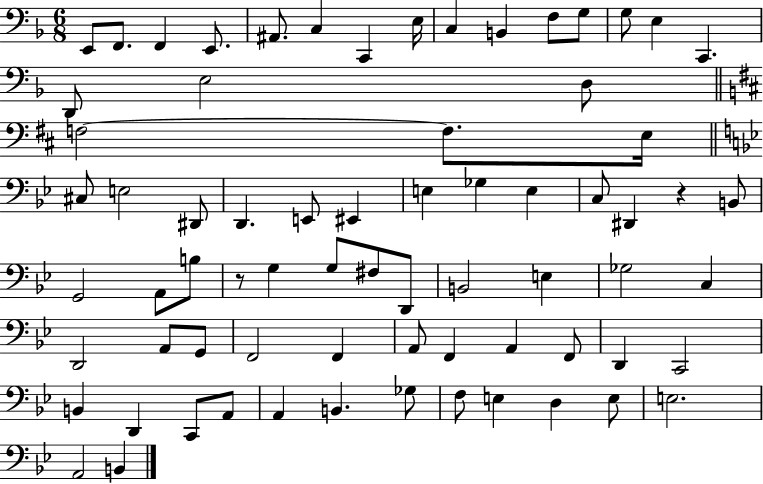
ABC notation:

X:1
T:
M:6/8
L:1/8
K:F clef=bass
E,, F,,3/2 F,,2 E,,3/2 | ^A,,3/2 C,2 C,,2 E,/2 | C,2 =B,,2 F, G, | G, E,2 C,,3 |
D,, E,4 D, ||
K:D clef=bass
=F,4- =F,3/2 E,/2 ||
K:Bb clef=bass
^C, =E,4 ^D,, | D,,3 =E,, ^E,,2 | =E,2 _G,2 =E,2 | C, ^D,,2 z2 =B,, |
G,,4 A,, =B, | z G,2 G, ^F, D,, | =B,,4 =E,2 | _G,4 C,2 |
D,,4 A,, G,, | F,,4 F,,2 | A,, F,,2 A,,2 F,, | D,,2 C,,4 |
=B,,2 D,,2 C,, A,, | A,,2 =B,,3 _G, | F, =E,2 D,2 =E, | =E,6 |
A,,4 =B,,2 |]